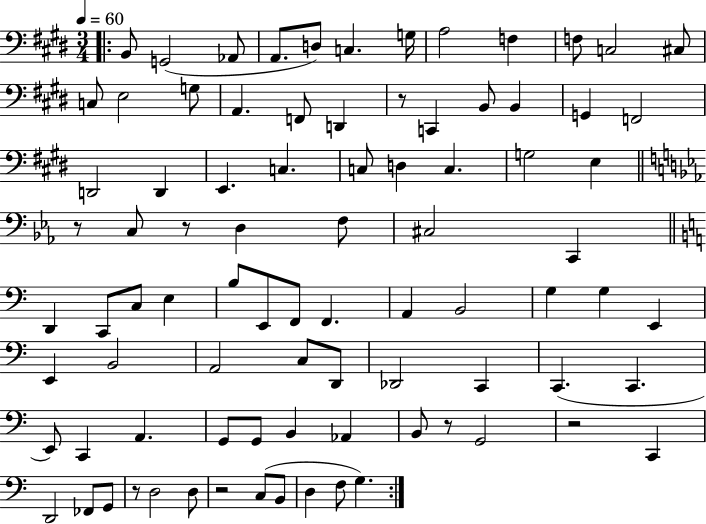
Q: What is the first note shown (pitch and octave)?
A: B2